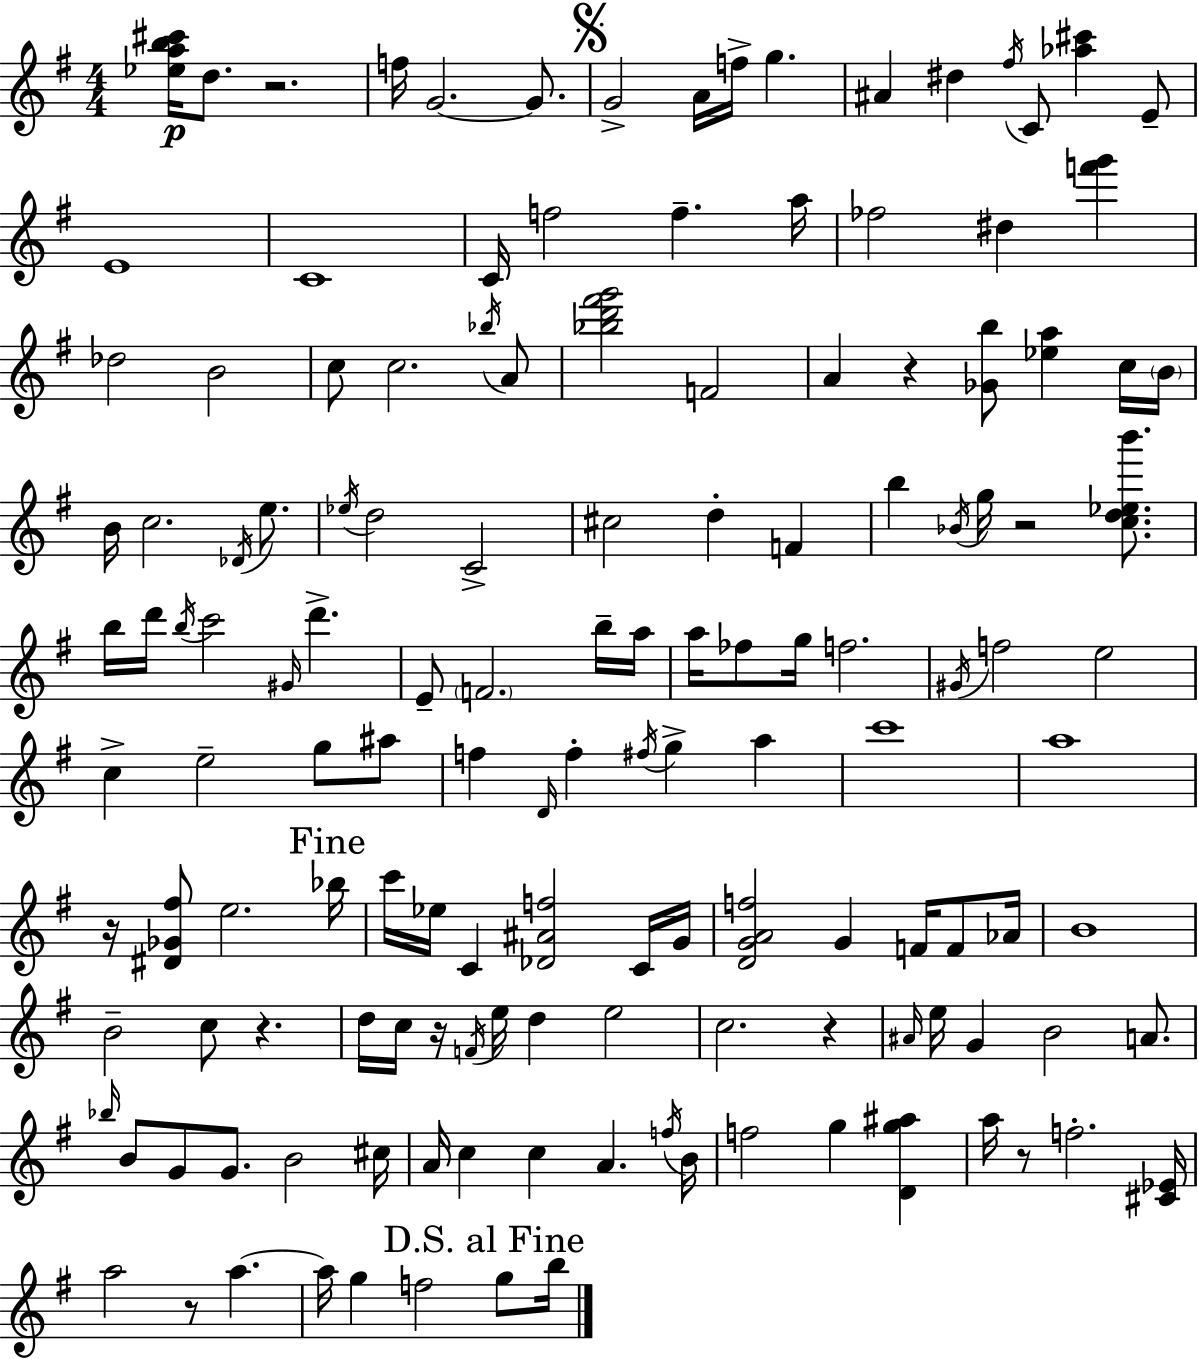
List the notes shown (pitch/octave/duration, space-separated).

[Eb5,A5,B5,C#6]/s D5/e. R/h. F5/s G4/h. G4/e. G4/h A4/s F5/s G5/q. A#4/q D#5/q {F#5/s} C4/e [Ab5,C#6]/q E4/e E4/w C4/w C4/s F5/h F5/q. A5/s Fb5/h D#5/q [F6,G6]/q Db5/h B4/h C5/e C5/h. {Bb5/s} A4/e [Bb5,D6,F#6,G6]/h F4/h A4/q R/q [Gb4,B5]/e [Eb5,A5]/q C5/s B4/s B4/s C5/h. {Db4/s} E5/e. {Eb5/s} D5/h C4/h C#5/h D5/q F4/q B5/q {Bb4/s} G5/s R/h [C5,D5,Eb5,B6]/e. B5/s D6/s {B5/s} C6/h {G#4/s} D6/q. E4/e F4/h. B5/s A5/s A5/s Fb5/e G5/s F5/h. {G#4/s} F5/h E5/h C5/q E5/h G5/e A#5/e F5/q {D4/s} F5/q {F#5/s} G5/q A5/q C6/w A5/w R/s [D#4,Gb4,F#5]/e E5/h. Bb5/s C6/s Eb5/s C4/q [Db4,A#4,F5]/h C4/s G4/s [D4,G4,A4,F5]/h G4/q F4/s F4/e Ab4/s B4/w B4/h C5/e R/q. D5/s C5/s R/s {F4/s} E5/s D5/q E5/h C5/h. R/q {A#4/s} E5/s G4/q B4/h A4/e. {Bb5/s} B4/e G4/e G4/e. B4/h C#5/s A4/s C5/q C5/q A4/q. {F5/s} B4/s F5/h G5/q [D4,G5,A#5]/q A5/s R/e F5/h. [C#4,Eb4]/s A5/h R/e A5/q. A5/s G5/q F5/h G5/e B5/s